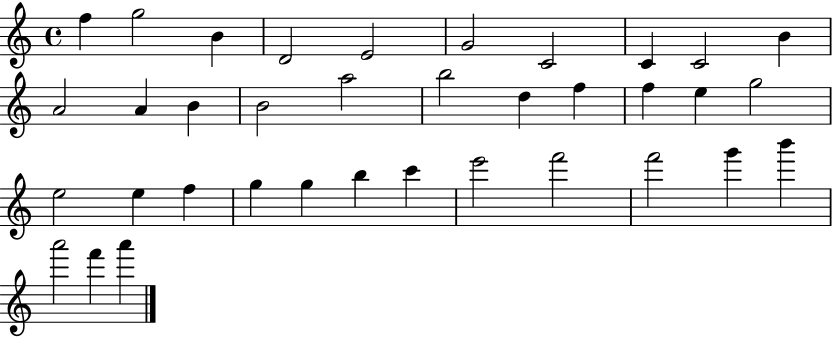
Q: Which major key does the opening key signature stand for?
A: C major